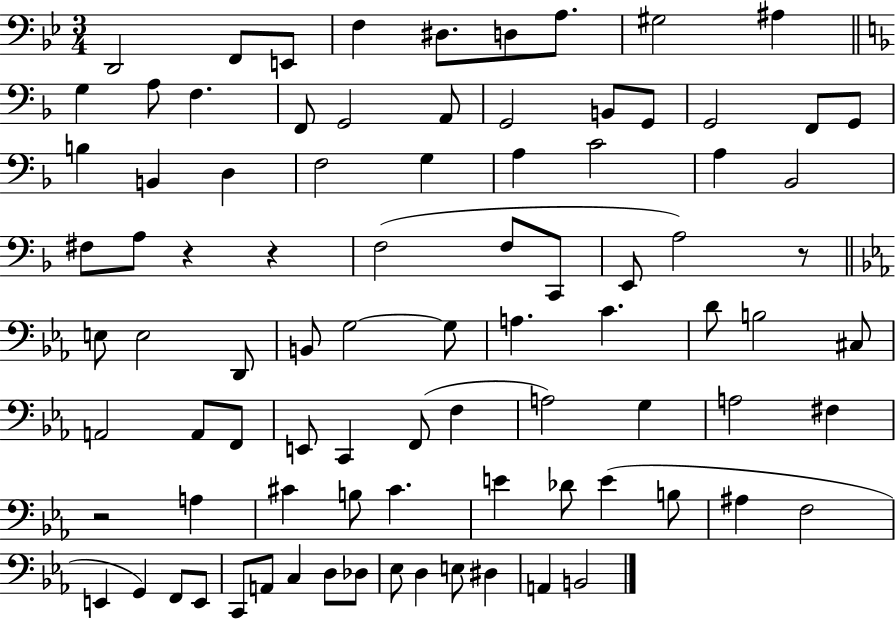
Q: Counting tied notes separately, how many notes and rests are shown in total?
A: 88